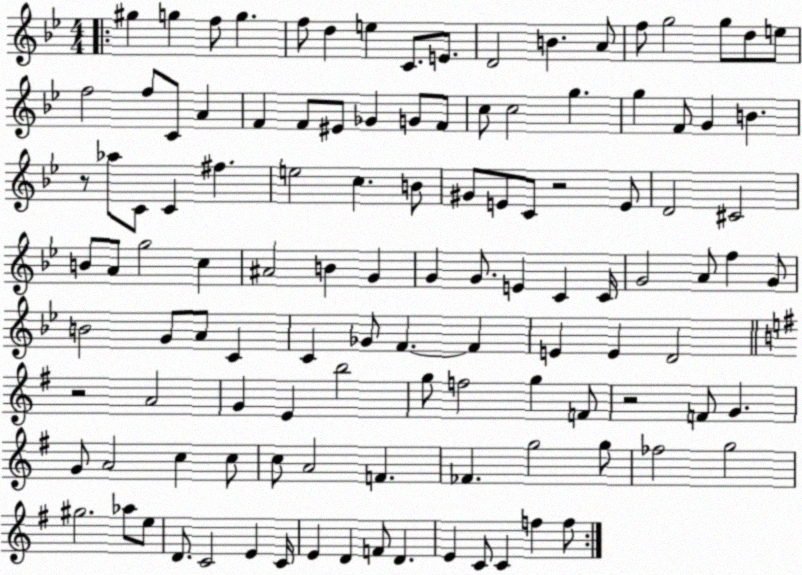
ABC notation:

X:1
T:
M:4/4
L:1/8
K:Bb
|: ^g2 =g2 f =g3 | f d2 =e2 C3/2 =E3/2 | D4 =B3 A | f g4 g d =e |
f4 f C A2 | F2 F ^E _G2 =G F | c c4 g3 | g2 F G2 =B3 |
z _a C C2 ^f3 | =e4 c3 =B | ^G =E C z4 =E | D4 ^C4 |
=B A g4 c2 | ^A4 =B2 G2 | G2 G3/2 =E2 C2 C/2 | G4 A f2 G |
=B4 G A C2 | C2 _G F3- F2 | =E2 =E2 D4 ||
K:G
z4 A4 | G2 E2 b4 | g =f4 g2 =F | z4 =F G3 |
G A4 c2 c | c A4 =F3 | _F3 g4 g | _f4 g4 |
^g6 _a e | D3/2 C4 E2 C/2 | E2 D2 =F D3 | E2 C C2 =f2 =f :|